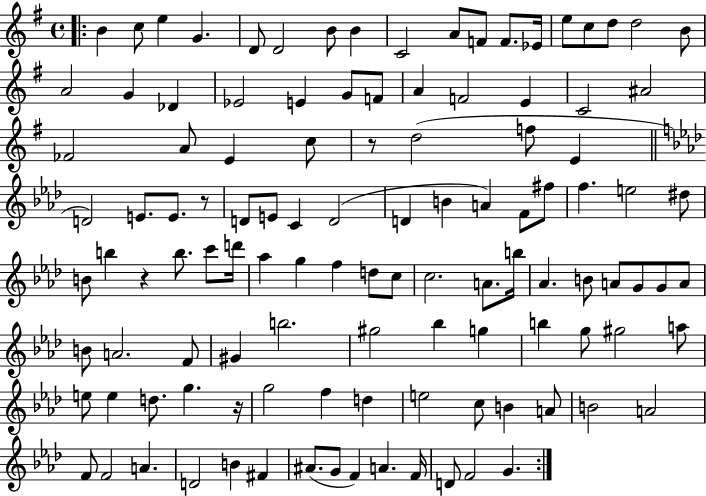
{
  \clef treble
  \time 4/4
  \defaultTimeSignature
  \key g \major
  \repeat volta 2 { \bar ".|:" b'4 c''8 e''4 g'4. | d'8 d'2 b'8 b'4 | c'2 a'8 f'8 f'8. ees'16 | e''8 c''8 d''8 d''2 b'8 | \break a'2 g'4 des'4 | ees'2 e'4 g'8 f'8 | a'4 f'2 e'4 | c'2 ais'2 | \break fes'2 a'8 e'4 c''8 | r8 d''2( f''8 e'4 | \bar "||" \break \key aes \major d'2) e'8. e'8. r8 | d'8 e'8 c'4 d'2( | d'4 b'4 a'4) f'8 fis''8 | f''4. e''2 dis''8 | \break b'8 b''4 r4 b''8. c'''8 d'''16 | aes''4 g''4 f''4 d''8 c''8 | c''2. a'8. b''16 | aes'4. b'8 a'8 g'8 g'8 a'8 | \break b'8 a'2. f'8 | gis'4 b''2. | gis''2 bes''4 g''4 | b''4 g''8 gis''2 a''8 | \break e''8 e''4 d''8. g''4. r16 | g''2 f''4 d''4 | e''2 c''8 b'4 a'8 | b'2 a'2 | \break f'8 f'2 a'4. | d'2 b'4 fis'4 | ais'8.( g'8 f'4) a'4. f'16 | d'8 f'2 g'4. | \break }
}